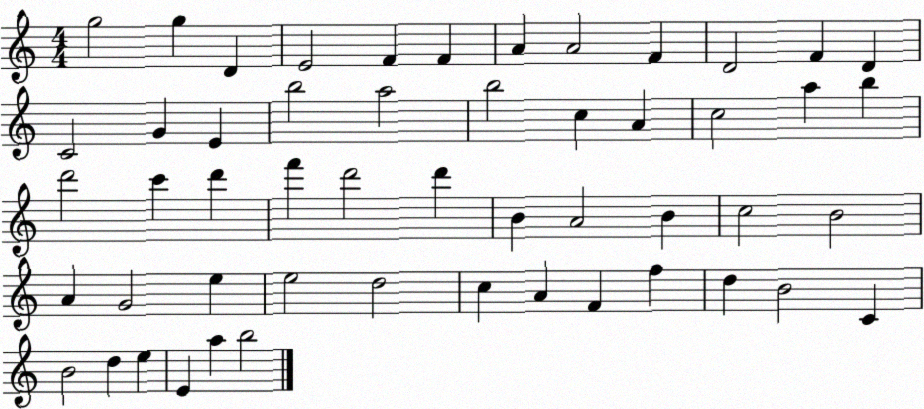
X:1
T:
M:4/4
L:1/8
K:C
g4 g2 D2 | E4 F2 F2 | A2 A4 F2 | D4 F2 D2 |
C4 G2 E2 | b4 a4 | b4 c2 A2 | c4 a2 b2 |
d'4 c'2 d'2 | f'2 d'4 d'2 | B2 A4 B2 | c4 B4 |
A2 G4 e2 | e4 d4 | c2 A2 F2 f2 | d2 B4 C2 |
B4 d2 e2 | E2 a2 b4 |]